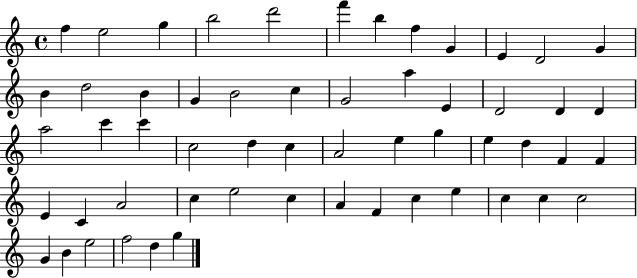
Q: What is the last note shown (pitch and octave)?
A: G5